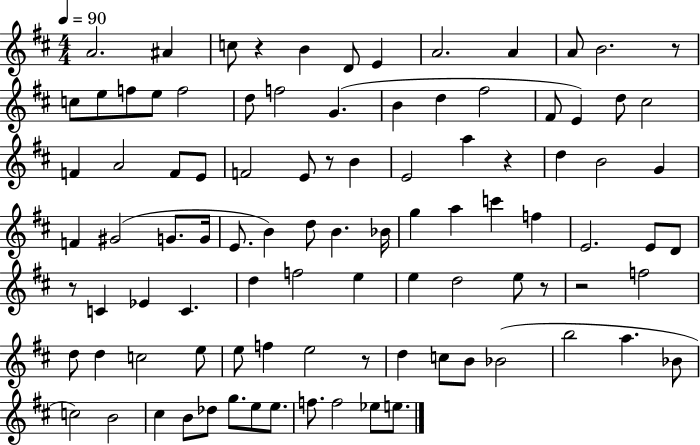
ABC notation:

X:1
T:
M:4/4
L:1/8
Q:1/4=90
K:D
A6 ^A2 | =c z2 B2 D E2 | A6 A2 | A B6 z |
=c e =f e =f4 | d =f4 (G3 | B2 d2 f4 | F E2) d c4 |
=F2 A4 =F E | =F4 E z B2 | E4 a2 z2 | d2 B4 G2 |
=F2 (^G4 =G3/2 =G/2 | E3/2 B2) d B3 _B/2 | g2 a2 =c'2 =f2 | E6 E D |
z =C2 _E2 =C3 | d2 =f4 e2 | e2 d4 e z | z4 =f4 |
d d2 =c4 e | e =f2 e4 z | d2 =c B (_B4 | b4 a3 _B |
=c4) B4 | c2 B _d g3/2 e e3/2 | =f3/2 =f4 _e =e3/2 |]